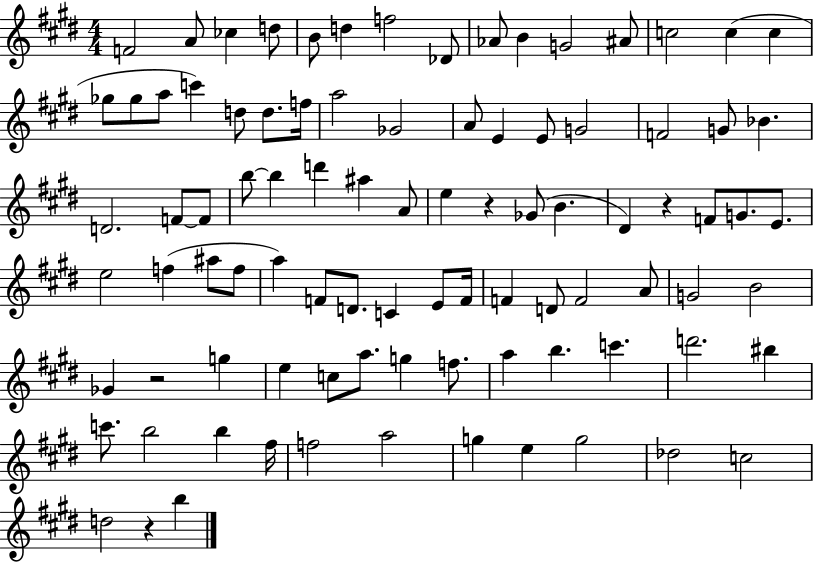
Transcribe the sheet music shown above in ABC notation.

X:1
T:
M:4/4
L:1/8
K:E
=F4 A _c2 =d | B =d2 =f4 _D | _A B2 =G4 ^A | =c4 (=c2 =c2 |
_g _g a =c'2) =d =d3/2 =f/2 | a4 _G4 | A E2 E =G4 | =F4 =G _B3 |
=D6 =F- =F | b- b2 =d'2 ^a2 =A | e2 z2 (_G B3 | D2) z2 =F =G3/2 E3/2 |
e4 (=f2 ^a =f | a2) =F =D3/2 =C2 E =F/2 | =F2 =D =F4 A | =G4 B4 |
_G2 z4 =g2 | e2 =c a3/2 =g2 =f3/2 | a2 b3 =c'3 | =d'6 ^b2 |
=c'3/2 b4 b2 f/2 | =f4 a4 | =g2 e2 =g4 | _d4 =c4 |
=d4 z2 b2 |]